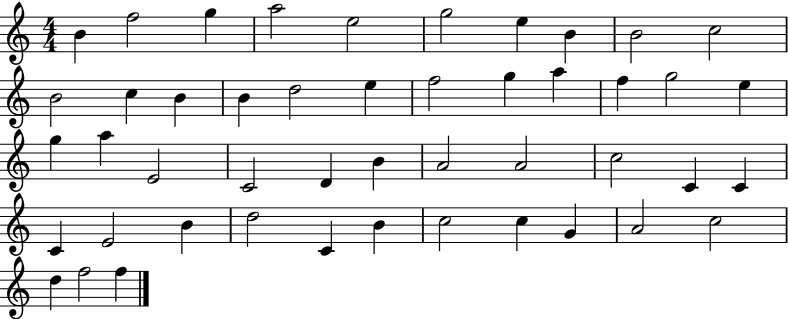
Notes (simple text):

B4/q F5/h G5/q A5/h E5/h G5/h E5/q B4/q B4/h C5/h B4/h C5/q B4/q B4/q D5/h E5/q F5/h G5/q A5/q F5/q G5/h E5/q G5/q A5/q E4/h C4/h D4/q B4/q A4/h A4/h C5/h C4/q C4/q C4/q E4/h B4/q D5/h C4/q B4/q C5/h C5/q G4/q A4/h C5/h D5/q F5/h F5/q